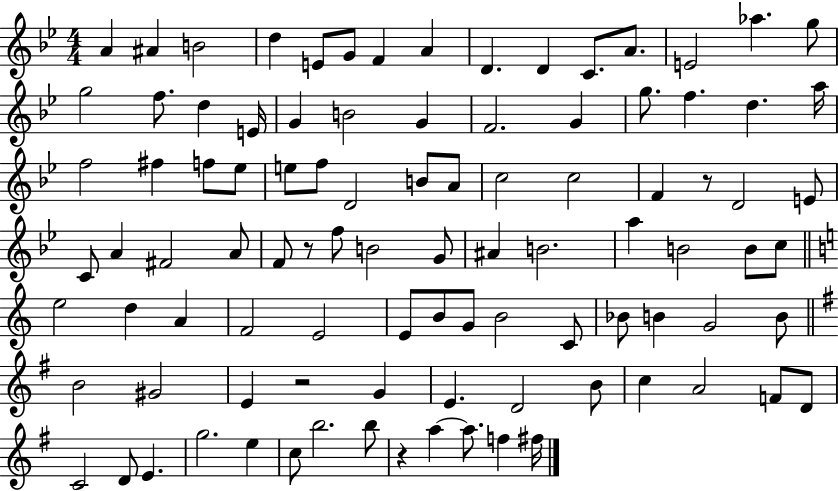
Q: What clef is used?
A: treble